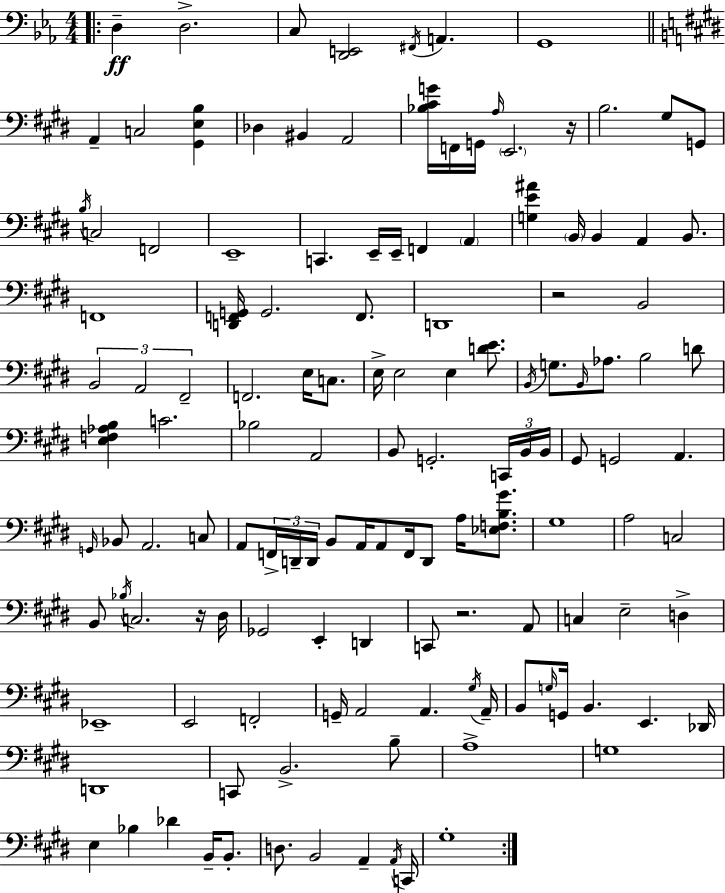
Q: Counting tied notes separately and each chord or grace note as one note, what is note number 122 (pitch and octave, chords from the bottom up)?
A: Db4